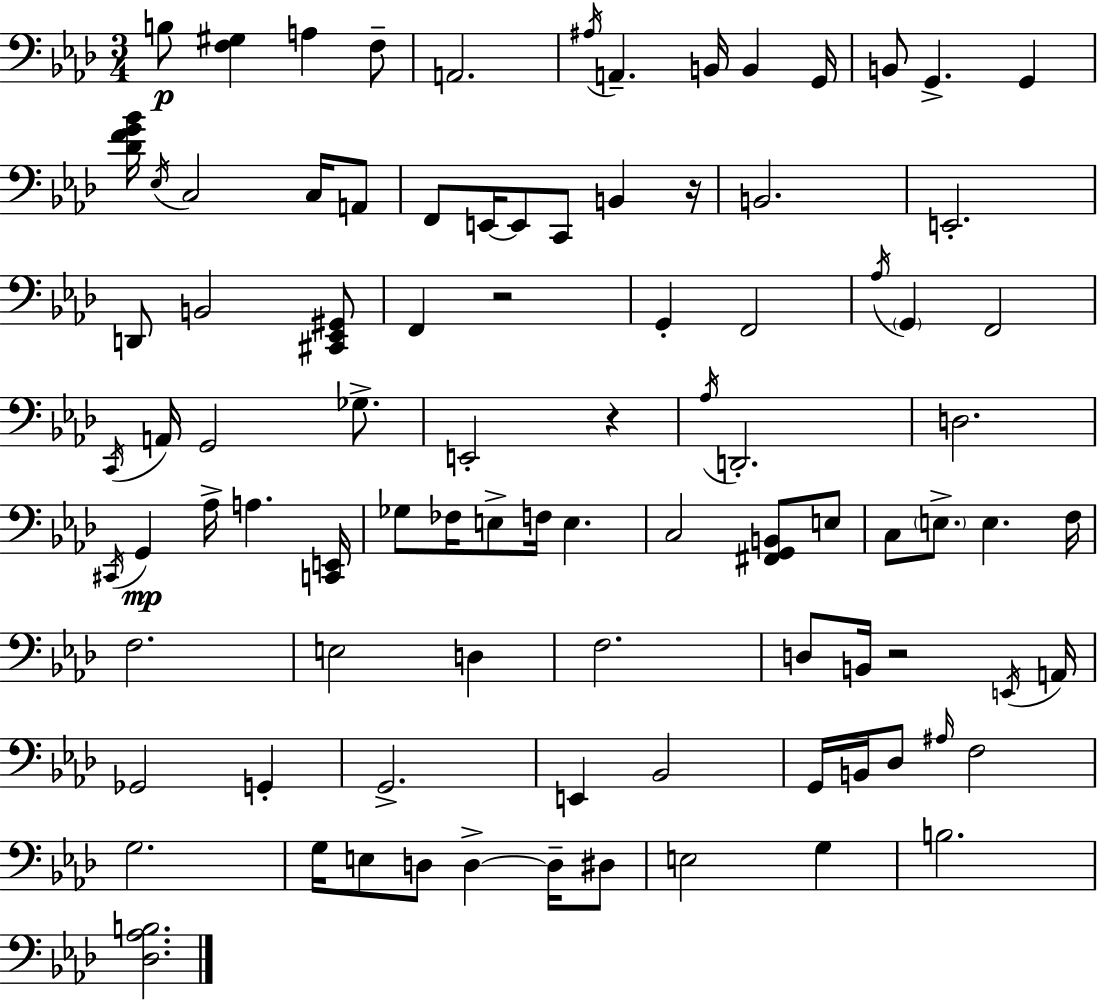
B3/e [F3,G#3]/q A3/q F3/e A2/h. {A#3/s} A2/q. B2/s B2/q G2/s B2/e G2/q. G2/q [Db4,F4,G4,Bb4]/s {Eb3/s} C3/h C3/s A2/e F2/e E2/s E2/e C2/e B2/q R/s B2/h. E2/h. D2/e B2/h [C#2,Eb2,G#2]/e F2/q R/h G2/q F2/h {Ab3/s} G2/q F2/h {C2/s} A2/s G2/h Gb3/e. E2/h R/q {Ab3/s} D2/h. D3/h. {C#2/s} G2/q Ab3/s A3/q. [C2,E2]/s Gb3/e Fb3/s E3/e F3/s E3/q. C3/h [F#2,G2,B2]/e E3/e C3/e E3/e. E3/q. F3/s F3/h. E3/h D3/q F3/h. D3/e B2/s R/h {E2/s} A2/s Gb2/h G2/q G2/h. E2/q Bb2/h G2/s B2/s Db3/e {A#3/s} F3/h G3/h. G3/s E3/e D3/e D3/q D3/s D#3/e E3/h G3/q B3/h. [Db3,Ab3,B3]/h.